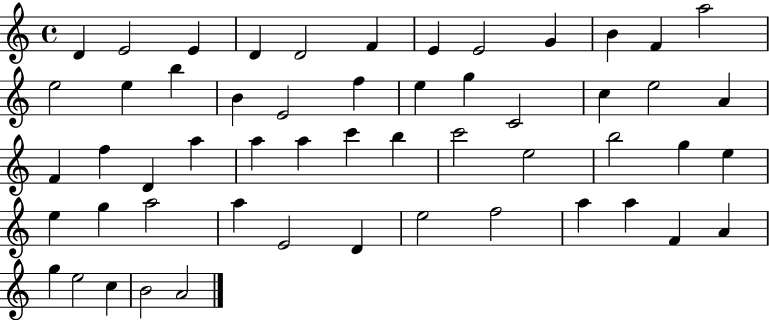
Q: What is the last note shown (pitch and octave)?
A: A4